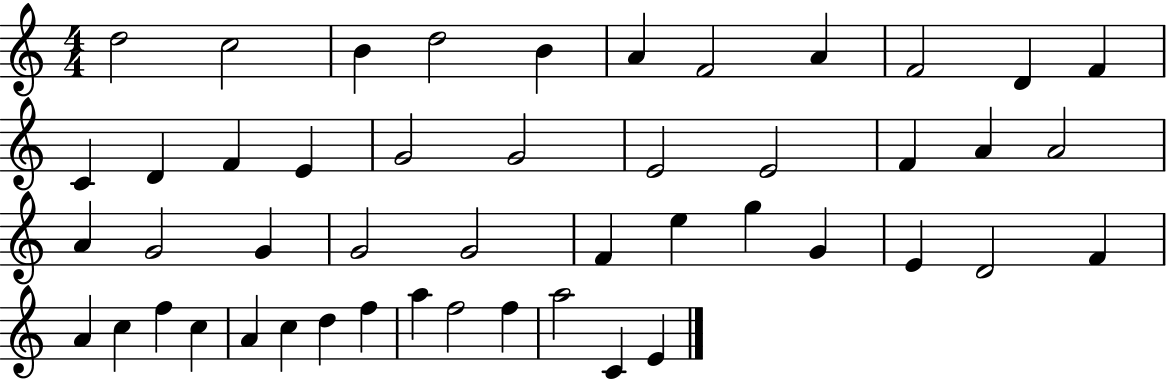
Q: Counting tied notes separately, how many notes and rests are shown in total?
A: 48